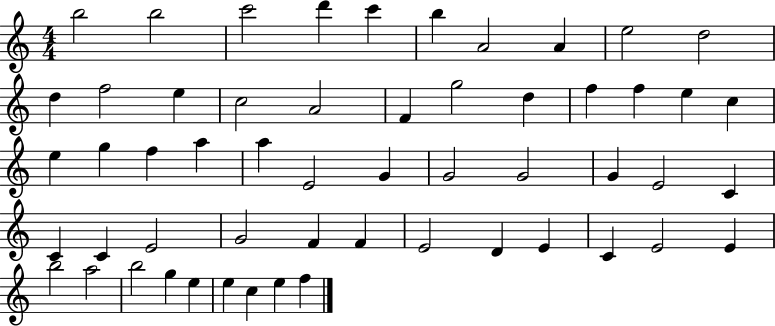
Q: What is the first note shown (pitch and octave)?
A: B5